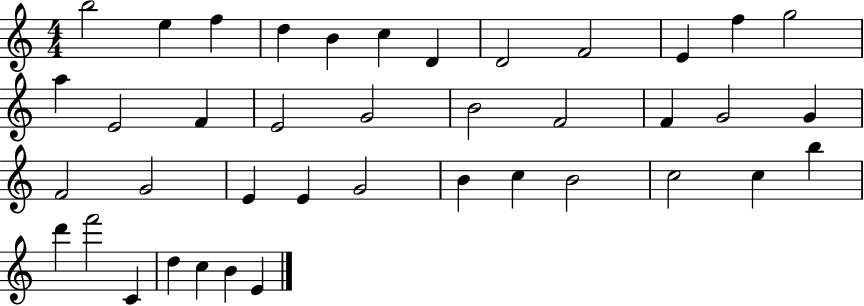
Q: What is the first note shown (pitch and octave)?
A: B5